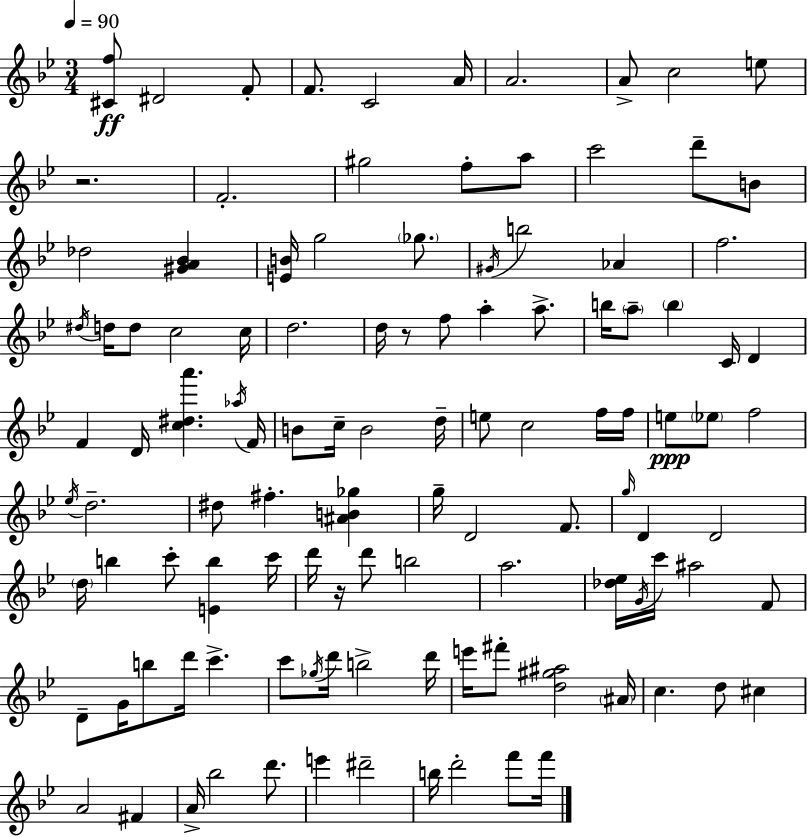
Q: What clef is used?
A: treble